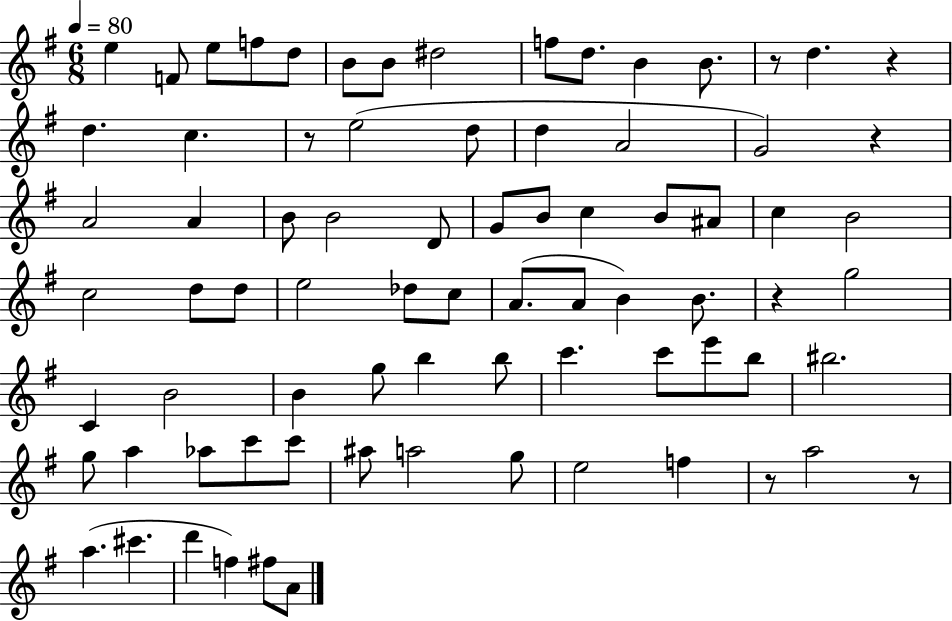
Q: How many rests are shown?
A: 7